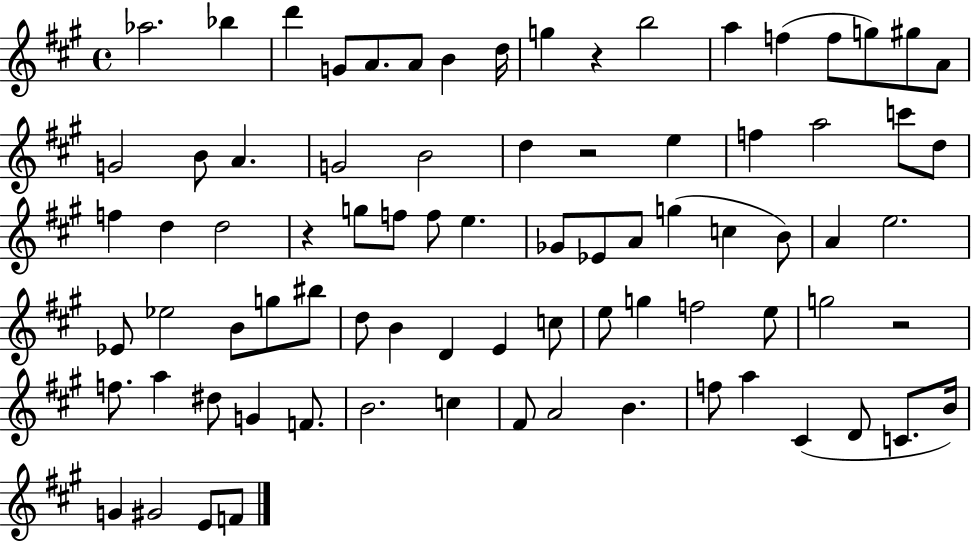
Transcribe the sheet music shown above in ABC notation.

X:1
T:
M:C
L:1/8
K:A
_a6 _b2 | d'2 =G A3/2 A B2 d/2 | =g2 z2 b4 | a2 (=f2 =f =g) ^g A |
=G4 B A3 | =G4 B4 | d2 z4 e2 | =f2 a4 =c' d |
=f2 d2 d4 | z2 =g =f =f e3 | _G _E A (=g2 =c2 B) | A2 e6 |
_E _e4 B =g ^b | d B2 D2 E2 =c | e =g2 =f4 e | =g4 z4 |
=f3/2 a2 ^d =G2 =F3/2 | B6 =c2 | F A4 B3 | =f a2 (C2 D =C3/2 B/2) |
=G2 ^G4 E =F |]